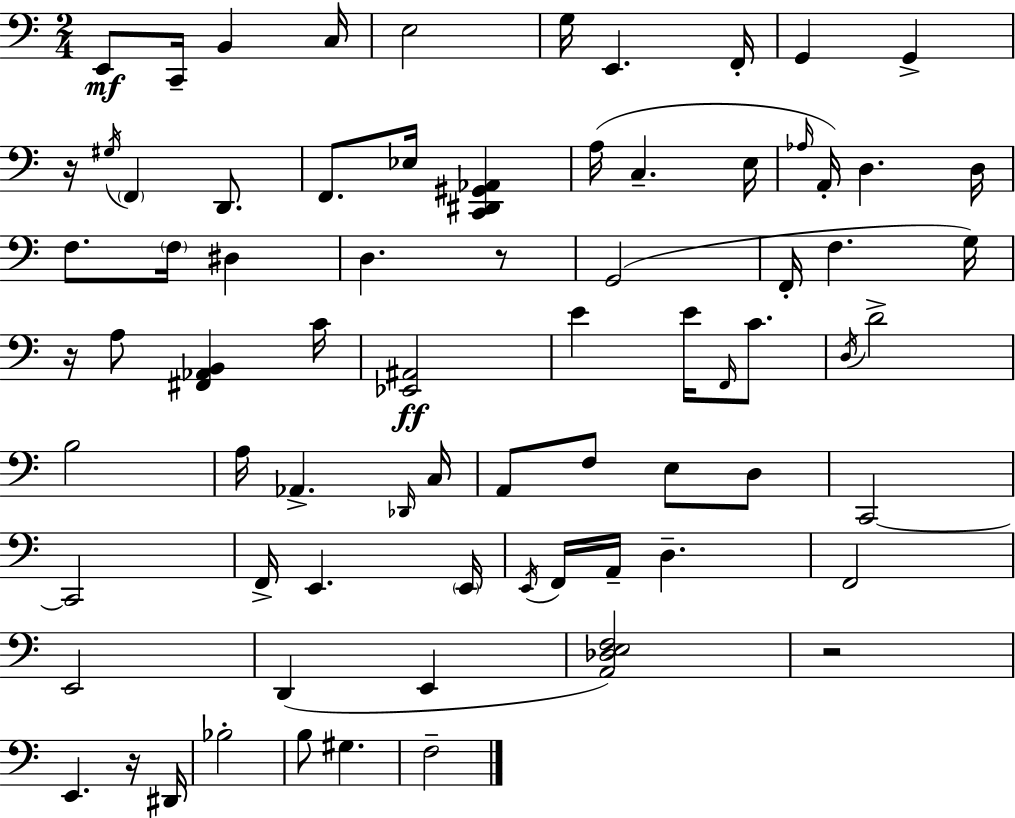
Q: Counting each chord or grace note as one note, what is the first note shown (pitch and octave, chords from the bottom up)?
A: E2